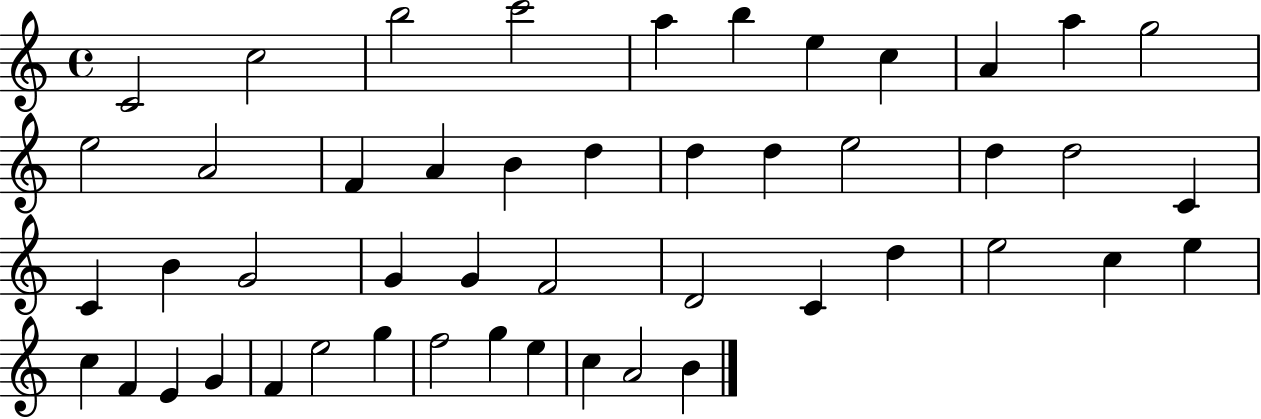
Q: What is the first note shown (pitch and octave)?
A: C4